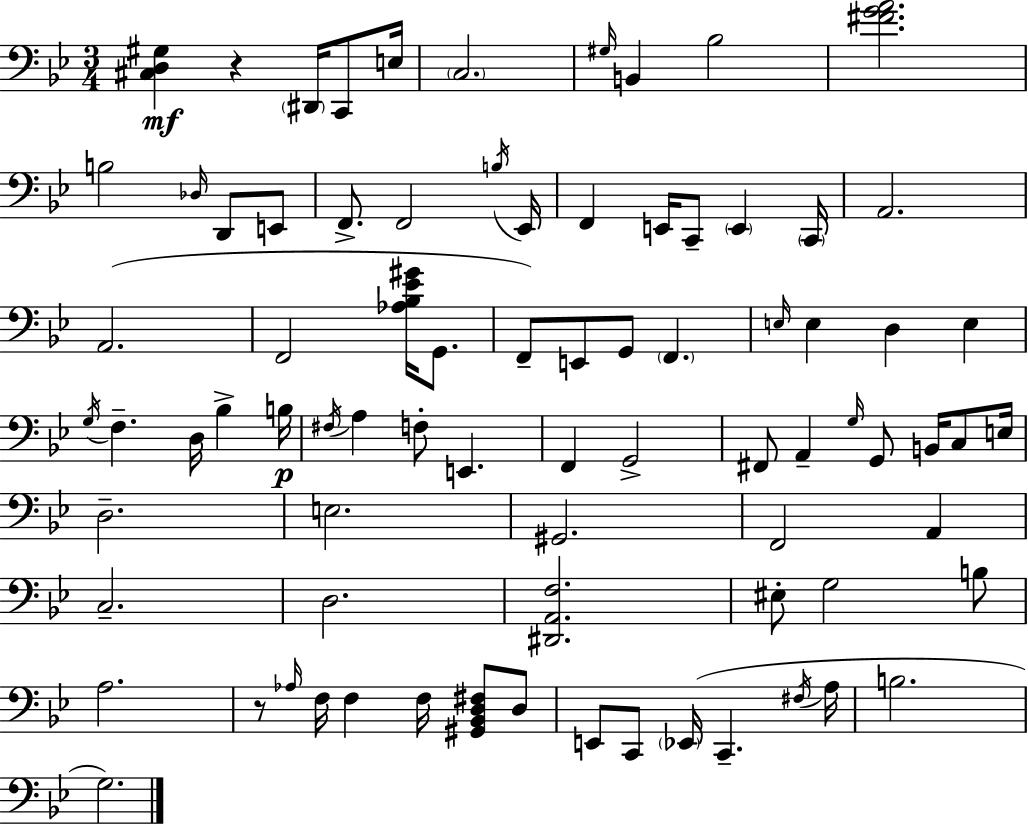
{
  \clef bass
  \numericTimeSignature
  \time 3/4
  \key bes \major
  <cis d gis>4\mf r4 \parenthesize dis,16 c,8 e16 | \parenthesize c2. | \grace { gis16 } b,4 bes2 | <fis' g' a'>2. | \break b2 \grace { des16 } d,8 e,8 | f,8.-> f,2 \acciaccatura { b16 } ees,16 | f,4 e,16 c,8-- \parenthesize e,4 \parenthesize c,16 | a,2. | \break a,2.( | f,2 <aes bes ees' gis'>16 g,8. | f,8--) e,8 g,8 \parenthesize f,4. | \grace { e16 } e4 d4 e4 | \break \acciaccatura { g16 } f4.-- d16 bes4-> b16\p | \acciaccatura { fis16 } a4 f8-. e,4. | f,4 g,2-> | fis,8 a,4-- \grace { g16 } g,8 b,16 c8 e16 | \break d2.-- | e2. | gis,2. | f,2 a,4 | \break c2.-- | d2. | <dis, a, f>2. | eis8-. g2 b8 | \break a2. | r8 \grace { aes16 } f16 f4 f16 <gis, bes, d fis>8 d8 | e,8 c,8 \parenthesize ees,16( c,4.-- \acciaccatura { fis16 } a16 | b2. | \break g2.) | \bar "|."
}